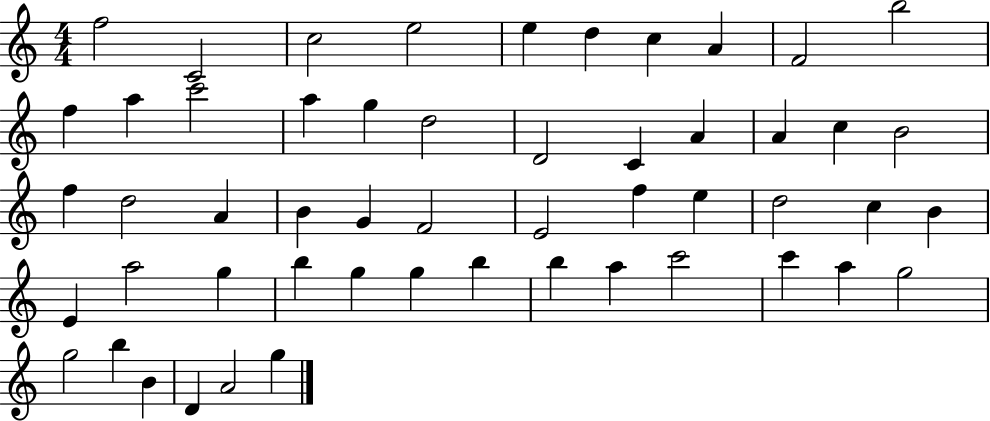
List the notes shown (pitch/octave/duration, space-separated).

F5/h C4/h C5/h E5/h E5/q D5/q C5/q A4/q F4/h B5/h F5/q A5/q C6/h A5/q G5/q D5/h D4/h C4/q A4/q A4/q C5/q B4/h F5/q D5/h A4/q B4/q G4/q F4/h E4/h F5/q E5/q D5/h C5/q B4/q E4/q A5/h G5/q B5/q G5/q G5/q B5/q B5/q A5/q C6/h C6/q A5/q G5/h G5/h B5/q B4/q D4/q A4/h G5/q